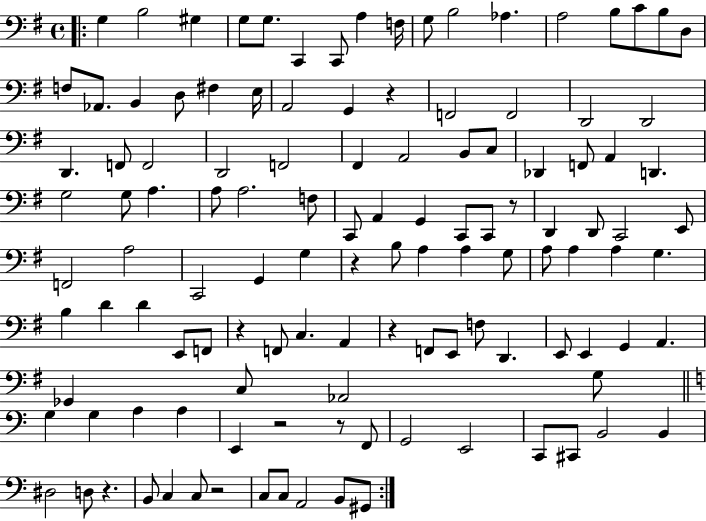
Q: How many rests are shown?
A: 9